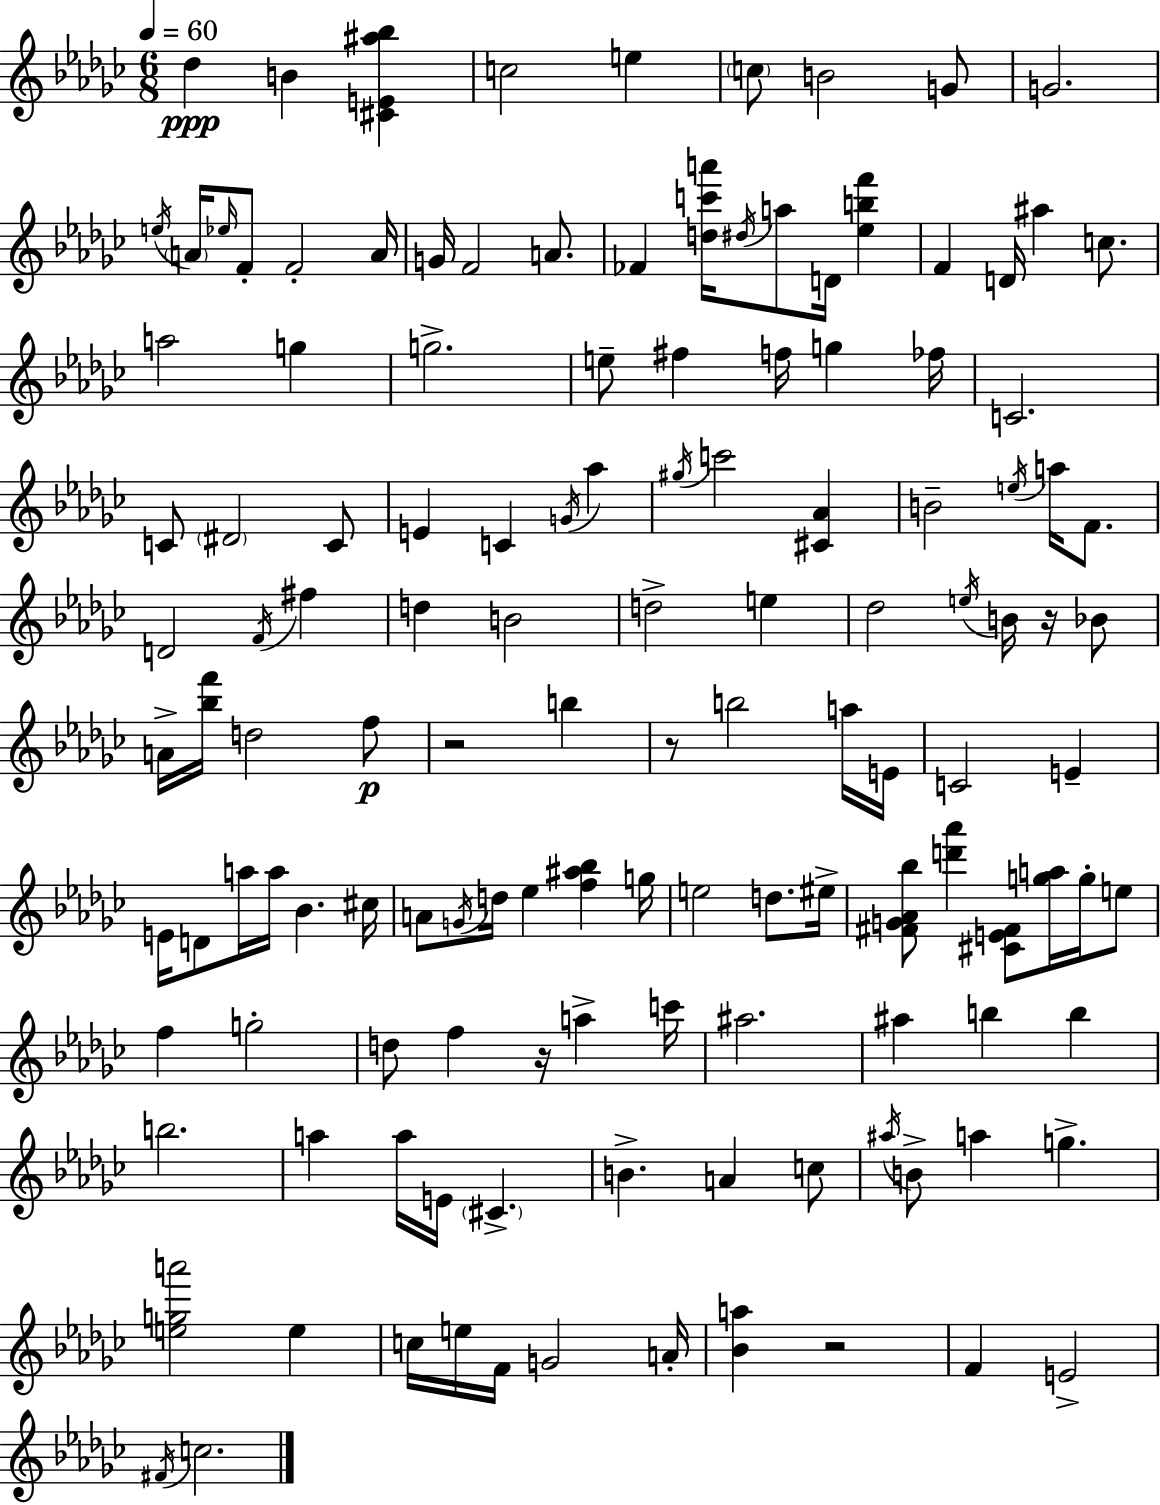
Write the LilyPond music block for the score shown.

{
  \clef treble
  \numericTimeSignature
  \time 6/8
  \key ees \minor
  \tempo 4 = 60
  des''4\ppp b'4 <cis' e' ais'' bes''>4 | c''2 e''4 | \parenthesize c''8 b'2 g'8 | g'2. | \break \acciaccatura { e''16 } \parenthesize a'16 \grace { ees''16 } f'8-. f'2-. a'16 | g'16 f'2 a'8. | fes'4 <d'' c''' a'''>16 \acciaccatura { dis''16 } a''8 d'16 <ees'' b'' f'''>4 | f'4 d'16 ais''4 c''8. | \break a''2 g''4 | g''2.-> | e''8-- fis''4 f''16 g''4 fes''16 | c'2. | \break c'8 \parenthesize dis'2 c'8 | e'4 c'4 \acciaccatura { g'16 } aes''4 | \acciaccatura { gis''16 } c'''2 <cis' aes'>4 | b'2-- \acciaccatura { e''16 } a''16 f'8. | \break d'2 \acciaccatura { f'16 } fis''4 | d''4 b'2 | d''2-> e''4 | des''2 \acciaccatura { e''16 } b'16 r16 bes'8 | \break a'16-> <bes'' f'''>16 d''2 f''8\p | r2 b''4 | r8 b''2 a''16 e'16 | c'2 e'4-- | \break e'16 d'8 a''16 a''16 bes'4. cis''16 | a'8 \acciaccatura { g'16 } d''16 ees''4 <f'' ais'' bes''>4 g''16 | e''2 d''8. eis''16-> | <fis' g' aes' bes''>8 <d''' aes'''>4 <cis' e' fis'>8 <g'' a''>16 g''16-. e''8 | \break f''4 g''2-. | d''8 f''4 r16 a''4-> c'''16 | ais''2. | ais''4 b''4 b''4 | \break b''2. | a''4 a''16 e'16 \parenthesize cis'4.-> | b'4.-> a'4 c''8 | \acciaccatura { ais''16 } b'8-> a''4 g''4.-> | \break <e'' g'' a'''>2 e''4 | c''16 e''16 f'16 g'2 a'16-. | <bes' a''>4 r2 | f'4 e'2-> | \break \acciaccatura { fis'16 } c''2. | \bar "|."
}